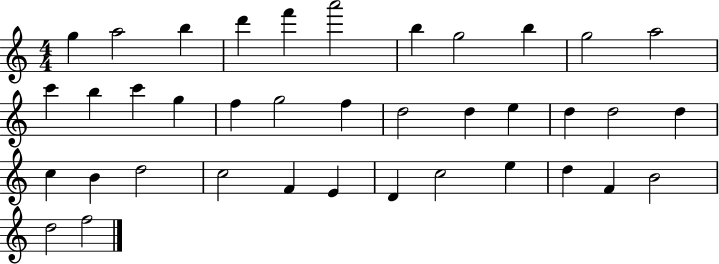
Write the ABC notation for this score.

X:1
T:
M:4/4
L:1/8
K:C
g2 a4 b2 | d'2 f'2 a'4 | b2 g4 b2 | g4 a4 |
c'2 b2 c'2 g2 | f2 g4 f2 | d4 d2 e2 | d2 d4 d2 |
c2 B2 d4 | c4 F2 E2 | D2 c4 e2 | d2 F2 B4 |
d4 f4 |]